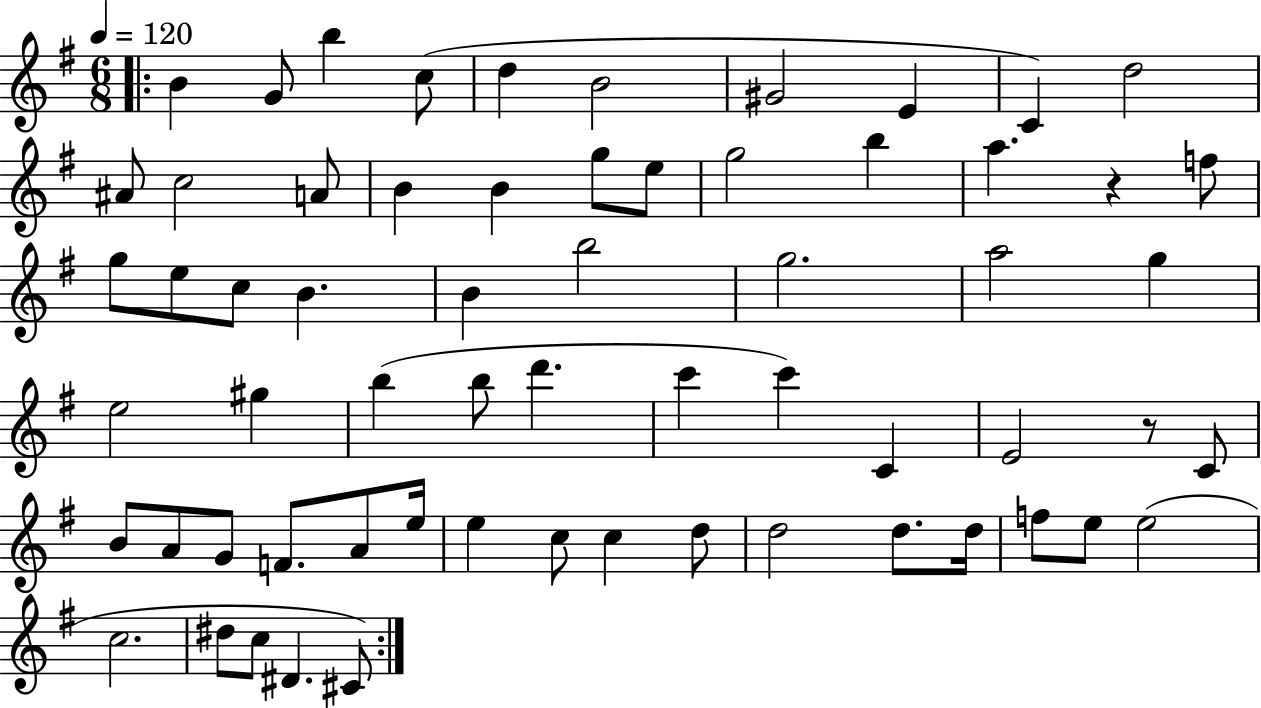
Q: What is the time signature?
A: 6/8